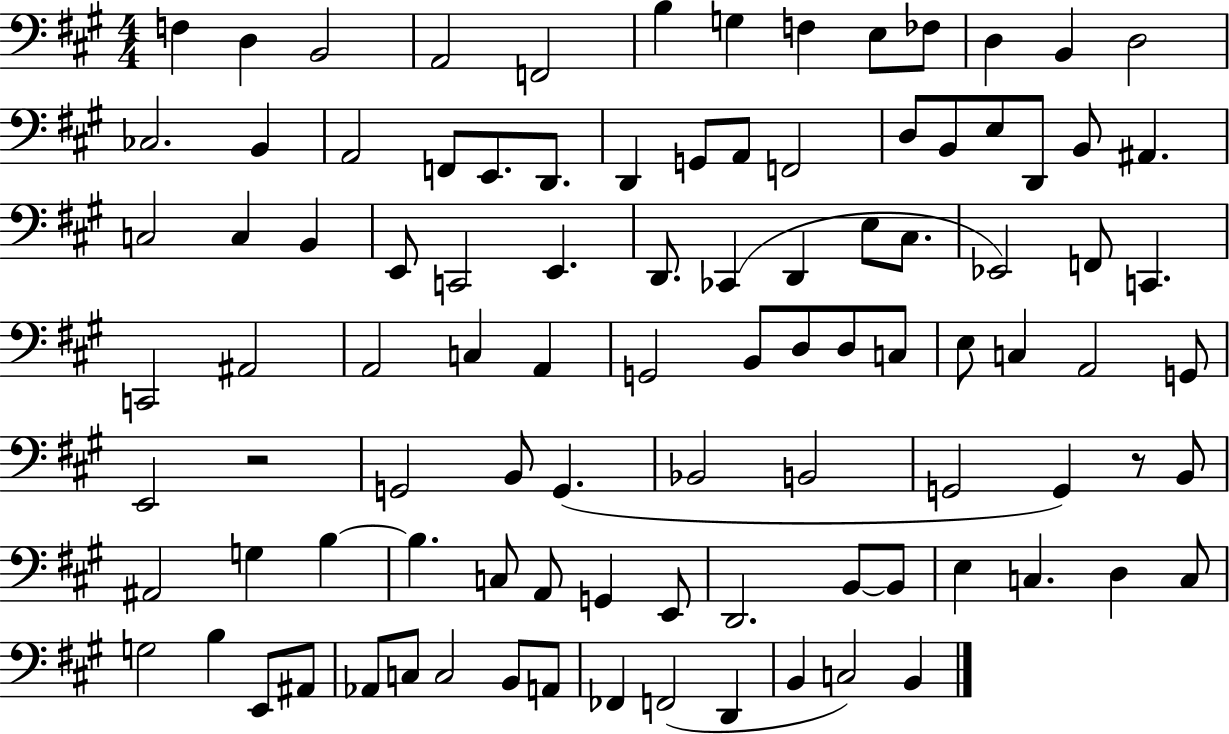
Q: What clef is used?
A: bass